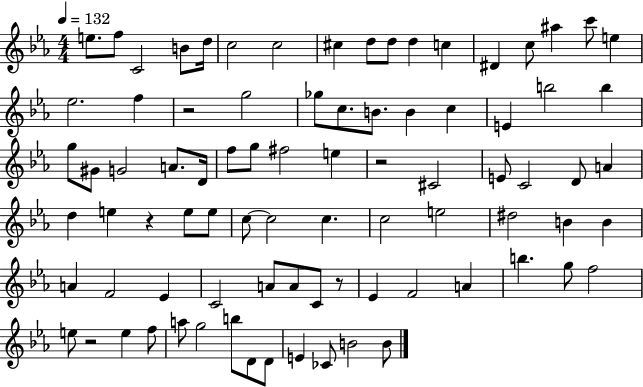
X:1
T:
M:4/4
L:1/8
Q:1/4=132
K:Eb
=e3/2 f C4 =B d/2 | c4 c4 | ^c2 d d d2 =c2 | ^D2 c ^a2 c' =e2 |
e6 f2 | z4 g4 | _g c3/2 =B3/2 =B2 c2 | =E2 =b4 =b2 |
g ^G =G4 =A3/2 D/2 | f g ^f4 =e2 | z4 ^C4 | =E C4 D =A2 |
d2 =e2 z2 =e =e | c- c4 c3 | c4 =e4 | ^d4 =B2 =B2 |
=A2 F4 E2 | C4 =A =A C z | E2 F4 =A2 | =b3 g f4 |
=e z4 =e2 f | =a g4 =b D D | =E2 _C =B4 =B |]